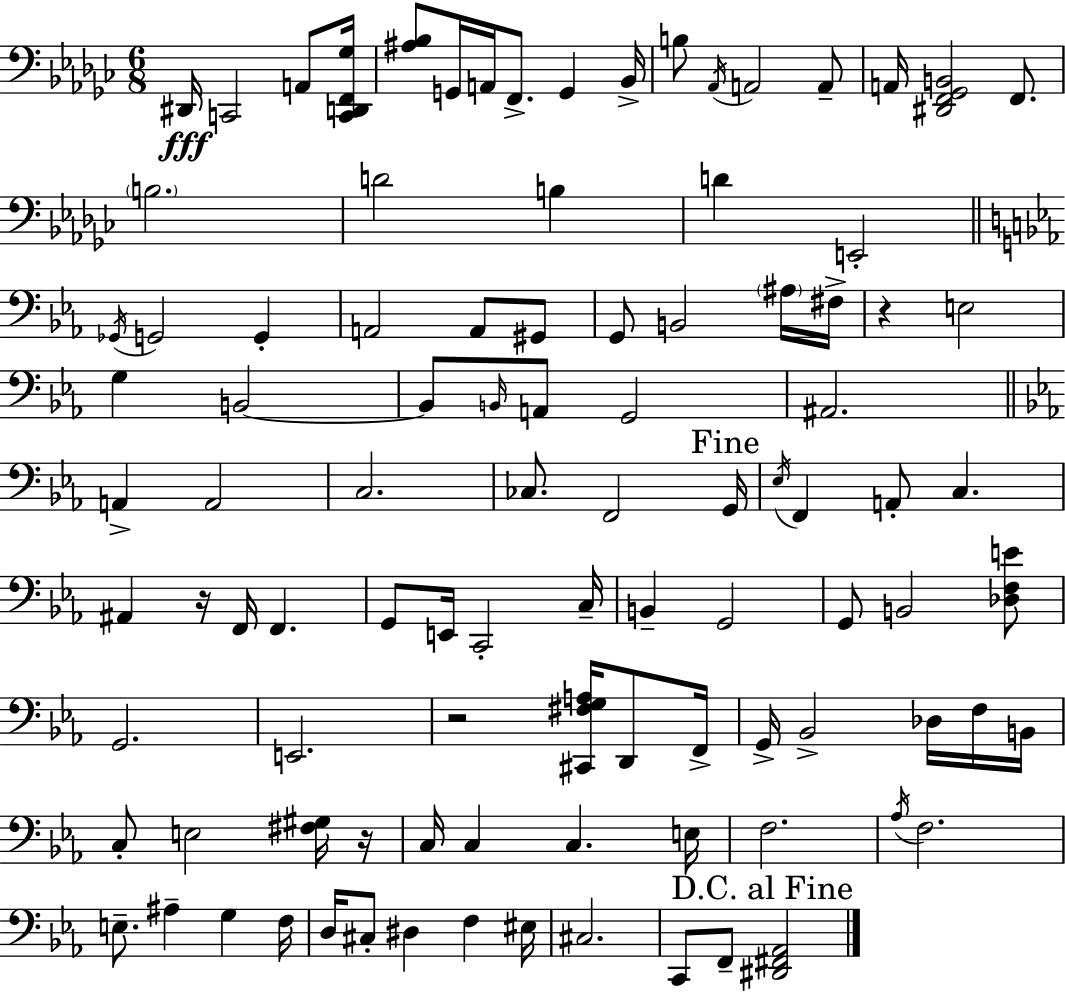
{
  \clef bass
  \numericTimeSignature
  \time 6/8
  \key ees \minor
  dis,16\fff c,2 a,8 <c, d, f, ges>16 | <ais bes>8 g,16 a,16 f,8.-> g,4 bes,16-> | b8 \acciaccatura { aes,16 } a,2 a,8-- | a,16 <dis, f, ges, b,>2 f,8. | \break \parenthesize b2. | d'2 b4 | d'4 e,2-. | \bar "||" \break \key ees \major \acciaccatura { ges,16 } g,2 g,4-. | a,2 a,8 gis,8 | g,8 b,2 \parenthesize ais16 fis16-> | r4 e2 | \break g4 b,2~ | b,8 \grace { b,16 } a,8 g,2 | ais,2. | \bar "||" \break \key ees \major a,4-> a,2 | c2. | ces8. f,2 g,16 | \once \override Score.RehearsalMark.break-visibility = #begin-of-line-invisible \once \override Score.RehearsalMark.self-alignment-X = #RIGHT \mark "Fine" \acciaccatura { ees16 } f,4 a,8-. c4. | \break ais,4 r16 f,16 f,4. | g,8 e,16 c,2-. c16-- | b,4-- g,2 | g,8 b,2 <des f e'>8 | \break g,2. | e,2. | r2 <cis, fis g a>16 d,8 f,16-> | g,16-> bes,2-> des16 f16 b,16 | \break c8-. e2 <fis gis>16 r16 | c16 c4 c4. e16 | f2. | \acciaccatura { aes16 } f2. | \break e8.-- ais4-- g4 f16 | d16 cis8-. dis4 f4 eis16 | cis2. | c,8 f,8-- <dis, fis, aes,>2 | \break \once \override Score.RehearsalMark.break-visibility = #begin-of-line-invisible \once \override Score.RehearsalMark.self-alignment-X = #RIGHT \mark "D.C. al Fine" \bar "|."
}